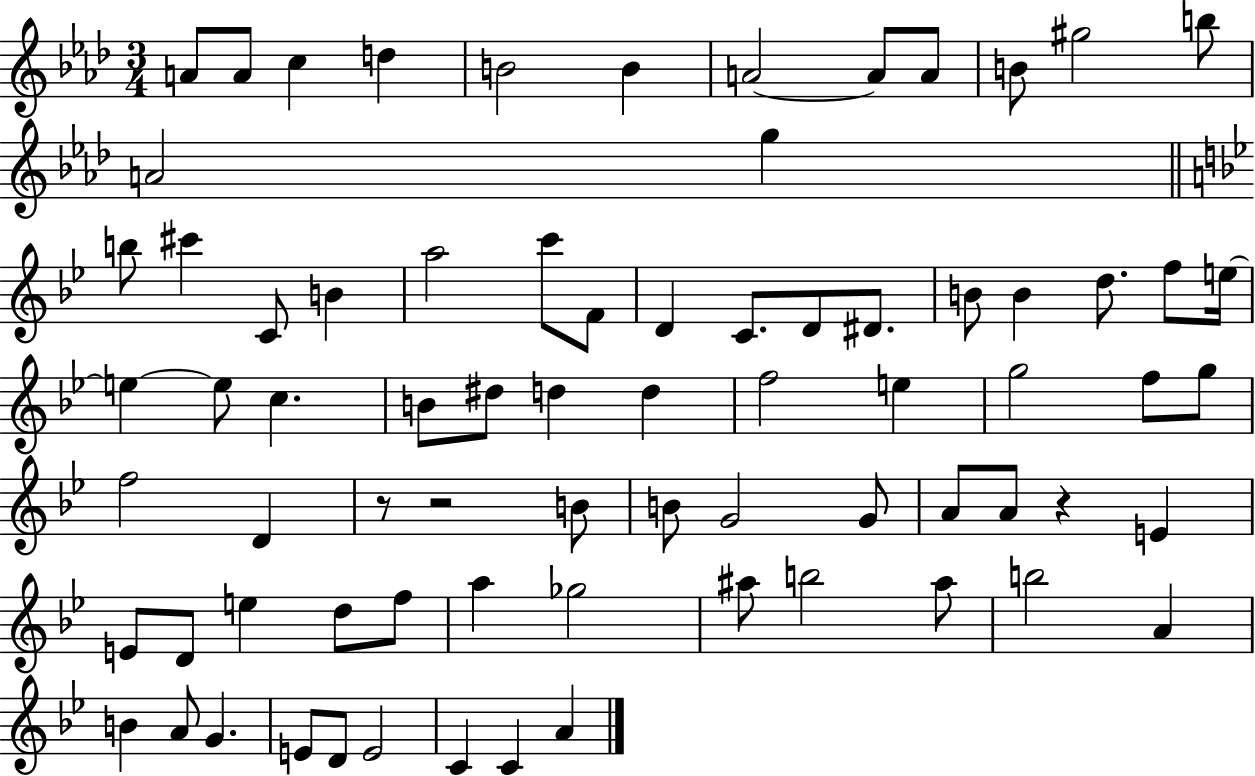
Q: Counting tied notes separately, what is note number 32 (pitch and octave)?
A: E5